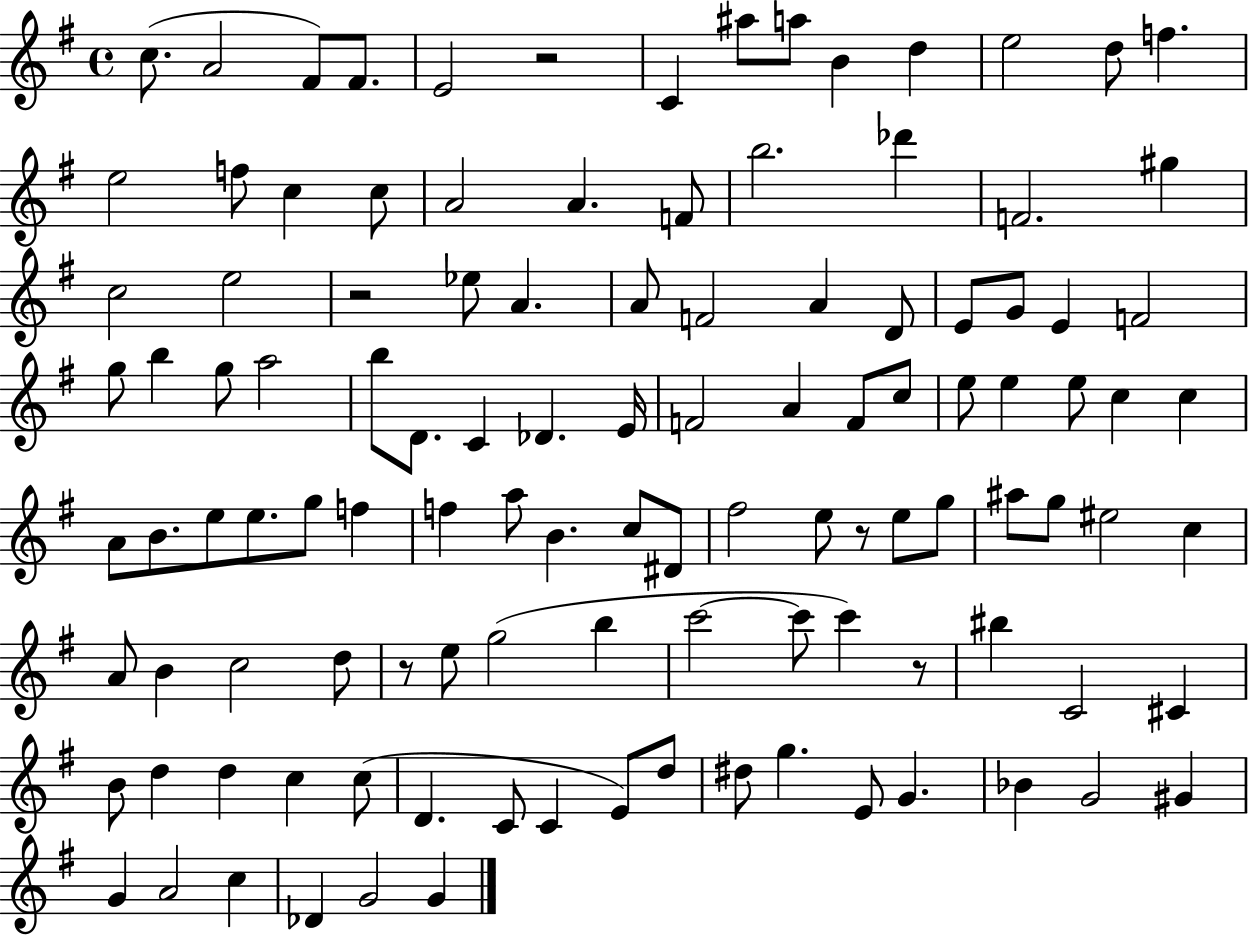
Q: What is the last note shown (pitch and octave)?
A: G4